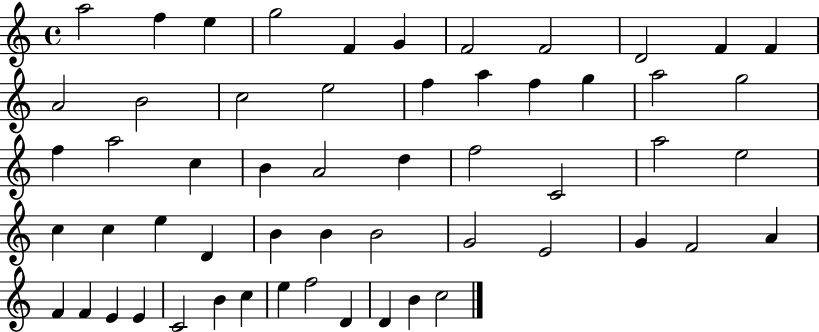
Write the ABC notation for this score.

X:1
T:
M:C
L:1/8
K:C
a4 f2 e2 | g4 F2 G2 | F4 F4 | D4 F2 F2 |
A4 B4 | c4 e4 | f2 a2 f2 g2 | a4 g4 |
f2 a4 c2 | B2 A4 d2 | f4 C4 | a4 e4 |
c2 c2 e2 D2 | B2 B2 B4 | G4 E4 | G2 F4 A2 |
F2 F2 E2 E2 | C4 B2 c2 | e2 f4 D2 | D2 B2 c4 |]